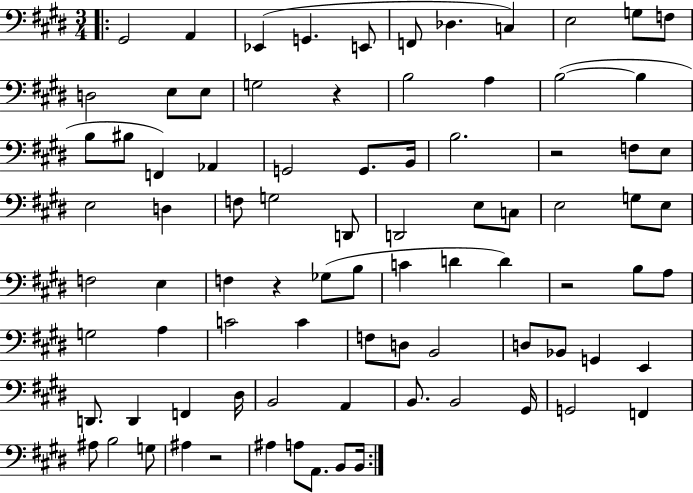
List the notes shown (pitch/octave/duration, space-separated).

G#2/h A2/q Eb2/q G2/q. E2/e F2/e Db3/q. C3/q E3/h G3/e F3/e D3/h E3/e E3/e G3/h R/q B3/h A3/q B3/h B3/q B3/e B#3/e F2/q Ab2/q G2/h G2/e. B2/s B3/h. R/h F3/e E3/e E3/h D3/q F3/e G3/h D2/e D2/h E3/e C3/e E3/h G3/e E3/e F3/h E3/q F3/q R/q Gb3/e B3/e C4/q D4/q D4/q R/h B3/e A3/e G3/h A3/q C4/h C4/q F3/e D3/e B2/h D3/e Bb2/e G2/q E2/q D2/e. D2/q F2/q D#3/s B2/h A2/q B2/e. B2/h G#2/s G2/h F2/q A#3/e B3/h G3/e A#3/q R/h A#3/q A3/e A2/e. B2/e B2/s